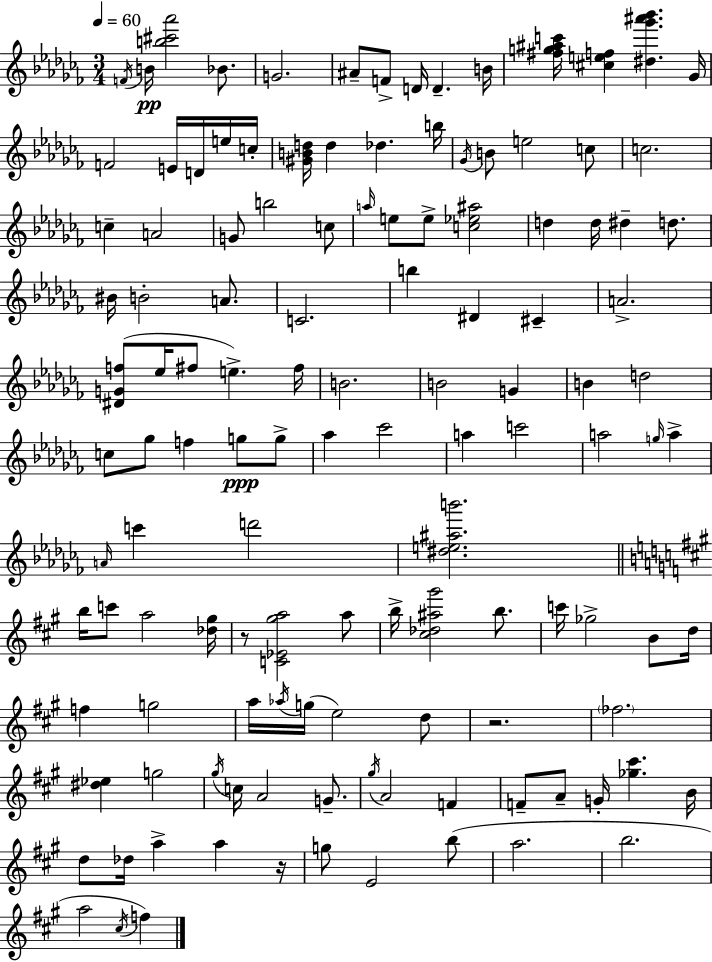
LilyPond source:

{
  \clef treble
  \numericTimeSignature
  \time 3/4
  \key aes \minor
  \tempo 4 = 60
  \acciaccatura { f'16 }\pp b'16 <b'' cis''' aes'''>2 bes'8. | g'2. | ais'8-- f'8-> d'16 d'4.-- b'16 | <fis'' g'' ais'' c'''>16 <cis'' e'' f''>4 <dis'' ges''' ais''' bes'''>4. ges'16 | \break f'2 e'16 d'16 e''16 c''16-. | <gis' b' d''>16 d''4 des''4. b''16 | \acciaccatura { ges'16 } b'8 e''2 c''8 | c''2. | \break c''4-- a'2 | g'8 b''2 c''8 | \grace { a''16 } e''8 e''8-> <c'' ees'' ais''>2 | d''4 d''16 dis''4-- d''8. | \break bis'16 b'2-. a'8. | c'2. | b''4 dis'4 cis'4-- | a'2.-> | \break <dis' g' f''>8( ees''16 fis''8 e''4.->) fis''16 | b'2. | b'2 g'4 | b'4 d''2 | \break c''8 ges''8 f''4 g''8\ppp g''8-> | aes''4 ces'''2 | a''4 c'''2 | a''2 \grace { g''16 } a''4-> | \break \grace { a'16 } c'''4 d'''2 | <dis'' e'' ais'' b'''>2. | \bar "||" \break \key a \major b''16 c'''8 a''2 <des'' gis''>16 | r8 <c' ees' gis'' a''>2 a''8 | b''16-> <cis'' des'' ais'' gis'''>2 b''8. | c'''16 ges''2-> b'8 d''16 | \break f''4 g''2 | a''16 \acciaccatura { aes''16 }( g''16 e''2) d''8 | r2. | \parenthesize fes''2. | \break <dis'' ees''>4 g''2 | \acciaccatura { gis''16 } c''16 a'2 g'8.-- | \acciaccatura { gis''16 } a'2 f'4 | f'8-- a'8-- g'16-. <ges'' cis'''>4. b'16 | \break d''8 des''16 a''4-> a''4 r16 | g''8 e'2 b''8( | a''2. | b''2. | \break a''2 \acciaccatura { cis''16 } f''4) | \bar "|."
}